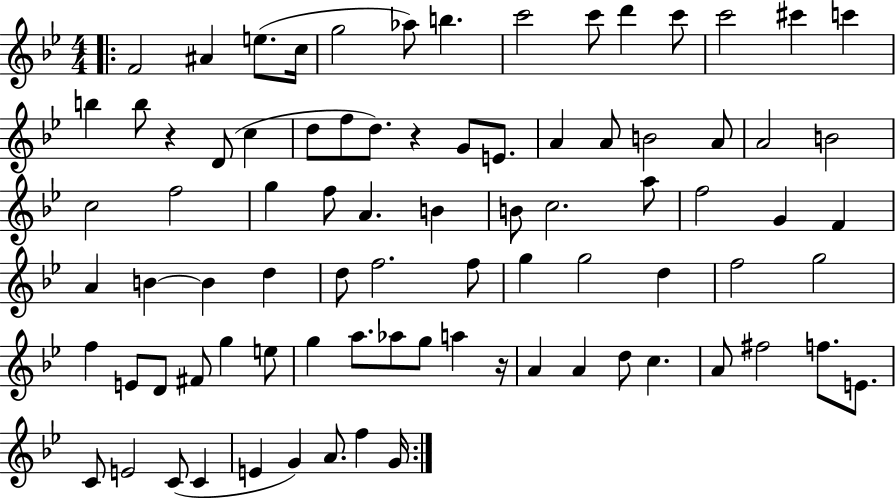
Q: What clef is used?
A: treble